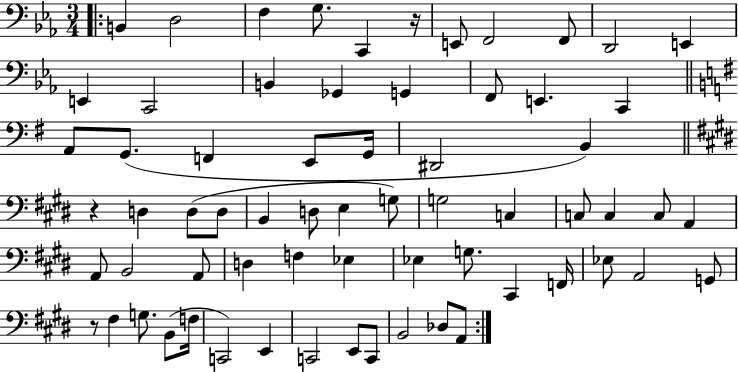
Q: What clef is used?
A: bass